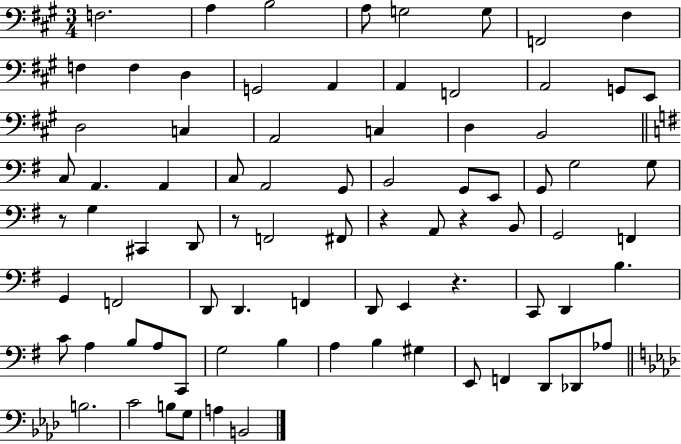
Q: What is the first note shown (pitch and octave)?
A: F3